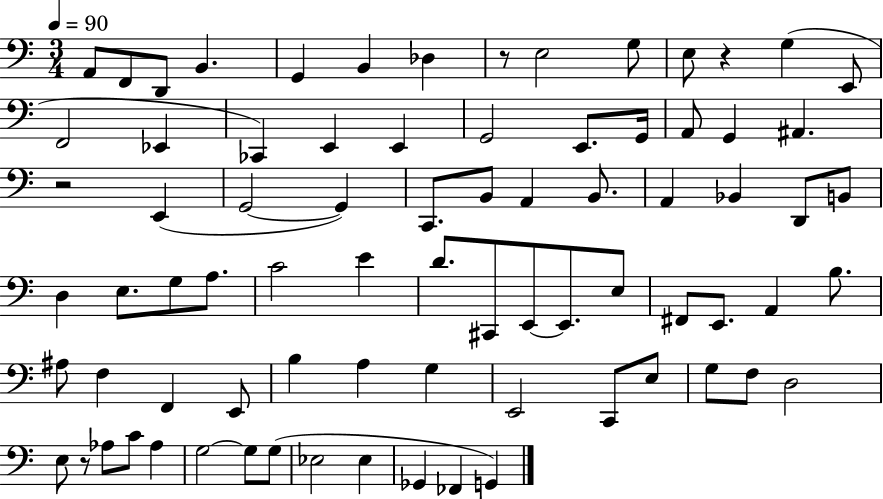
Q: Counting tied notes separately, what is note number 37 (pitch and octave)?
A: G3